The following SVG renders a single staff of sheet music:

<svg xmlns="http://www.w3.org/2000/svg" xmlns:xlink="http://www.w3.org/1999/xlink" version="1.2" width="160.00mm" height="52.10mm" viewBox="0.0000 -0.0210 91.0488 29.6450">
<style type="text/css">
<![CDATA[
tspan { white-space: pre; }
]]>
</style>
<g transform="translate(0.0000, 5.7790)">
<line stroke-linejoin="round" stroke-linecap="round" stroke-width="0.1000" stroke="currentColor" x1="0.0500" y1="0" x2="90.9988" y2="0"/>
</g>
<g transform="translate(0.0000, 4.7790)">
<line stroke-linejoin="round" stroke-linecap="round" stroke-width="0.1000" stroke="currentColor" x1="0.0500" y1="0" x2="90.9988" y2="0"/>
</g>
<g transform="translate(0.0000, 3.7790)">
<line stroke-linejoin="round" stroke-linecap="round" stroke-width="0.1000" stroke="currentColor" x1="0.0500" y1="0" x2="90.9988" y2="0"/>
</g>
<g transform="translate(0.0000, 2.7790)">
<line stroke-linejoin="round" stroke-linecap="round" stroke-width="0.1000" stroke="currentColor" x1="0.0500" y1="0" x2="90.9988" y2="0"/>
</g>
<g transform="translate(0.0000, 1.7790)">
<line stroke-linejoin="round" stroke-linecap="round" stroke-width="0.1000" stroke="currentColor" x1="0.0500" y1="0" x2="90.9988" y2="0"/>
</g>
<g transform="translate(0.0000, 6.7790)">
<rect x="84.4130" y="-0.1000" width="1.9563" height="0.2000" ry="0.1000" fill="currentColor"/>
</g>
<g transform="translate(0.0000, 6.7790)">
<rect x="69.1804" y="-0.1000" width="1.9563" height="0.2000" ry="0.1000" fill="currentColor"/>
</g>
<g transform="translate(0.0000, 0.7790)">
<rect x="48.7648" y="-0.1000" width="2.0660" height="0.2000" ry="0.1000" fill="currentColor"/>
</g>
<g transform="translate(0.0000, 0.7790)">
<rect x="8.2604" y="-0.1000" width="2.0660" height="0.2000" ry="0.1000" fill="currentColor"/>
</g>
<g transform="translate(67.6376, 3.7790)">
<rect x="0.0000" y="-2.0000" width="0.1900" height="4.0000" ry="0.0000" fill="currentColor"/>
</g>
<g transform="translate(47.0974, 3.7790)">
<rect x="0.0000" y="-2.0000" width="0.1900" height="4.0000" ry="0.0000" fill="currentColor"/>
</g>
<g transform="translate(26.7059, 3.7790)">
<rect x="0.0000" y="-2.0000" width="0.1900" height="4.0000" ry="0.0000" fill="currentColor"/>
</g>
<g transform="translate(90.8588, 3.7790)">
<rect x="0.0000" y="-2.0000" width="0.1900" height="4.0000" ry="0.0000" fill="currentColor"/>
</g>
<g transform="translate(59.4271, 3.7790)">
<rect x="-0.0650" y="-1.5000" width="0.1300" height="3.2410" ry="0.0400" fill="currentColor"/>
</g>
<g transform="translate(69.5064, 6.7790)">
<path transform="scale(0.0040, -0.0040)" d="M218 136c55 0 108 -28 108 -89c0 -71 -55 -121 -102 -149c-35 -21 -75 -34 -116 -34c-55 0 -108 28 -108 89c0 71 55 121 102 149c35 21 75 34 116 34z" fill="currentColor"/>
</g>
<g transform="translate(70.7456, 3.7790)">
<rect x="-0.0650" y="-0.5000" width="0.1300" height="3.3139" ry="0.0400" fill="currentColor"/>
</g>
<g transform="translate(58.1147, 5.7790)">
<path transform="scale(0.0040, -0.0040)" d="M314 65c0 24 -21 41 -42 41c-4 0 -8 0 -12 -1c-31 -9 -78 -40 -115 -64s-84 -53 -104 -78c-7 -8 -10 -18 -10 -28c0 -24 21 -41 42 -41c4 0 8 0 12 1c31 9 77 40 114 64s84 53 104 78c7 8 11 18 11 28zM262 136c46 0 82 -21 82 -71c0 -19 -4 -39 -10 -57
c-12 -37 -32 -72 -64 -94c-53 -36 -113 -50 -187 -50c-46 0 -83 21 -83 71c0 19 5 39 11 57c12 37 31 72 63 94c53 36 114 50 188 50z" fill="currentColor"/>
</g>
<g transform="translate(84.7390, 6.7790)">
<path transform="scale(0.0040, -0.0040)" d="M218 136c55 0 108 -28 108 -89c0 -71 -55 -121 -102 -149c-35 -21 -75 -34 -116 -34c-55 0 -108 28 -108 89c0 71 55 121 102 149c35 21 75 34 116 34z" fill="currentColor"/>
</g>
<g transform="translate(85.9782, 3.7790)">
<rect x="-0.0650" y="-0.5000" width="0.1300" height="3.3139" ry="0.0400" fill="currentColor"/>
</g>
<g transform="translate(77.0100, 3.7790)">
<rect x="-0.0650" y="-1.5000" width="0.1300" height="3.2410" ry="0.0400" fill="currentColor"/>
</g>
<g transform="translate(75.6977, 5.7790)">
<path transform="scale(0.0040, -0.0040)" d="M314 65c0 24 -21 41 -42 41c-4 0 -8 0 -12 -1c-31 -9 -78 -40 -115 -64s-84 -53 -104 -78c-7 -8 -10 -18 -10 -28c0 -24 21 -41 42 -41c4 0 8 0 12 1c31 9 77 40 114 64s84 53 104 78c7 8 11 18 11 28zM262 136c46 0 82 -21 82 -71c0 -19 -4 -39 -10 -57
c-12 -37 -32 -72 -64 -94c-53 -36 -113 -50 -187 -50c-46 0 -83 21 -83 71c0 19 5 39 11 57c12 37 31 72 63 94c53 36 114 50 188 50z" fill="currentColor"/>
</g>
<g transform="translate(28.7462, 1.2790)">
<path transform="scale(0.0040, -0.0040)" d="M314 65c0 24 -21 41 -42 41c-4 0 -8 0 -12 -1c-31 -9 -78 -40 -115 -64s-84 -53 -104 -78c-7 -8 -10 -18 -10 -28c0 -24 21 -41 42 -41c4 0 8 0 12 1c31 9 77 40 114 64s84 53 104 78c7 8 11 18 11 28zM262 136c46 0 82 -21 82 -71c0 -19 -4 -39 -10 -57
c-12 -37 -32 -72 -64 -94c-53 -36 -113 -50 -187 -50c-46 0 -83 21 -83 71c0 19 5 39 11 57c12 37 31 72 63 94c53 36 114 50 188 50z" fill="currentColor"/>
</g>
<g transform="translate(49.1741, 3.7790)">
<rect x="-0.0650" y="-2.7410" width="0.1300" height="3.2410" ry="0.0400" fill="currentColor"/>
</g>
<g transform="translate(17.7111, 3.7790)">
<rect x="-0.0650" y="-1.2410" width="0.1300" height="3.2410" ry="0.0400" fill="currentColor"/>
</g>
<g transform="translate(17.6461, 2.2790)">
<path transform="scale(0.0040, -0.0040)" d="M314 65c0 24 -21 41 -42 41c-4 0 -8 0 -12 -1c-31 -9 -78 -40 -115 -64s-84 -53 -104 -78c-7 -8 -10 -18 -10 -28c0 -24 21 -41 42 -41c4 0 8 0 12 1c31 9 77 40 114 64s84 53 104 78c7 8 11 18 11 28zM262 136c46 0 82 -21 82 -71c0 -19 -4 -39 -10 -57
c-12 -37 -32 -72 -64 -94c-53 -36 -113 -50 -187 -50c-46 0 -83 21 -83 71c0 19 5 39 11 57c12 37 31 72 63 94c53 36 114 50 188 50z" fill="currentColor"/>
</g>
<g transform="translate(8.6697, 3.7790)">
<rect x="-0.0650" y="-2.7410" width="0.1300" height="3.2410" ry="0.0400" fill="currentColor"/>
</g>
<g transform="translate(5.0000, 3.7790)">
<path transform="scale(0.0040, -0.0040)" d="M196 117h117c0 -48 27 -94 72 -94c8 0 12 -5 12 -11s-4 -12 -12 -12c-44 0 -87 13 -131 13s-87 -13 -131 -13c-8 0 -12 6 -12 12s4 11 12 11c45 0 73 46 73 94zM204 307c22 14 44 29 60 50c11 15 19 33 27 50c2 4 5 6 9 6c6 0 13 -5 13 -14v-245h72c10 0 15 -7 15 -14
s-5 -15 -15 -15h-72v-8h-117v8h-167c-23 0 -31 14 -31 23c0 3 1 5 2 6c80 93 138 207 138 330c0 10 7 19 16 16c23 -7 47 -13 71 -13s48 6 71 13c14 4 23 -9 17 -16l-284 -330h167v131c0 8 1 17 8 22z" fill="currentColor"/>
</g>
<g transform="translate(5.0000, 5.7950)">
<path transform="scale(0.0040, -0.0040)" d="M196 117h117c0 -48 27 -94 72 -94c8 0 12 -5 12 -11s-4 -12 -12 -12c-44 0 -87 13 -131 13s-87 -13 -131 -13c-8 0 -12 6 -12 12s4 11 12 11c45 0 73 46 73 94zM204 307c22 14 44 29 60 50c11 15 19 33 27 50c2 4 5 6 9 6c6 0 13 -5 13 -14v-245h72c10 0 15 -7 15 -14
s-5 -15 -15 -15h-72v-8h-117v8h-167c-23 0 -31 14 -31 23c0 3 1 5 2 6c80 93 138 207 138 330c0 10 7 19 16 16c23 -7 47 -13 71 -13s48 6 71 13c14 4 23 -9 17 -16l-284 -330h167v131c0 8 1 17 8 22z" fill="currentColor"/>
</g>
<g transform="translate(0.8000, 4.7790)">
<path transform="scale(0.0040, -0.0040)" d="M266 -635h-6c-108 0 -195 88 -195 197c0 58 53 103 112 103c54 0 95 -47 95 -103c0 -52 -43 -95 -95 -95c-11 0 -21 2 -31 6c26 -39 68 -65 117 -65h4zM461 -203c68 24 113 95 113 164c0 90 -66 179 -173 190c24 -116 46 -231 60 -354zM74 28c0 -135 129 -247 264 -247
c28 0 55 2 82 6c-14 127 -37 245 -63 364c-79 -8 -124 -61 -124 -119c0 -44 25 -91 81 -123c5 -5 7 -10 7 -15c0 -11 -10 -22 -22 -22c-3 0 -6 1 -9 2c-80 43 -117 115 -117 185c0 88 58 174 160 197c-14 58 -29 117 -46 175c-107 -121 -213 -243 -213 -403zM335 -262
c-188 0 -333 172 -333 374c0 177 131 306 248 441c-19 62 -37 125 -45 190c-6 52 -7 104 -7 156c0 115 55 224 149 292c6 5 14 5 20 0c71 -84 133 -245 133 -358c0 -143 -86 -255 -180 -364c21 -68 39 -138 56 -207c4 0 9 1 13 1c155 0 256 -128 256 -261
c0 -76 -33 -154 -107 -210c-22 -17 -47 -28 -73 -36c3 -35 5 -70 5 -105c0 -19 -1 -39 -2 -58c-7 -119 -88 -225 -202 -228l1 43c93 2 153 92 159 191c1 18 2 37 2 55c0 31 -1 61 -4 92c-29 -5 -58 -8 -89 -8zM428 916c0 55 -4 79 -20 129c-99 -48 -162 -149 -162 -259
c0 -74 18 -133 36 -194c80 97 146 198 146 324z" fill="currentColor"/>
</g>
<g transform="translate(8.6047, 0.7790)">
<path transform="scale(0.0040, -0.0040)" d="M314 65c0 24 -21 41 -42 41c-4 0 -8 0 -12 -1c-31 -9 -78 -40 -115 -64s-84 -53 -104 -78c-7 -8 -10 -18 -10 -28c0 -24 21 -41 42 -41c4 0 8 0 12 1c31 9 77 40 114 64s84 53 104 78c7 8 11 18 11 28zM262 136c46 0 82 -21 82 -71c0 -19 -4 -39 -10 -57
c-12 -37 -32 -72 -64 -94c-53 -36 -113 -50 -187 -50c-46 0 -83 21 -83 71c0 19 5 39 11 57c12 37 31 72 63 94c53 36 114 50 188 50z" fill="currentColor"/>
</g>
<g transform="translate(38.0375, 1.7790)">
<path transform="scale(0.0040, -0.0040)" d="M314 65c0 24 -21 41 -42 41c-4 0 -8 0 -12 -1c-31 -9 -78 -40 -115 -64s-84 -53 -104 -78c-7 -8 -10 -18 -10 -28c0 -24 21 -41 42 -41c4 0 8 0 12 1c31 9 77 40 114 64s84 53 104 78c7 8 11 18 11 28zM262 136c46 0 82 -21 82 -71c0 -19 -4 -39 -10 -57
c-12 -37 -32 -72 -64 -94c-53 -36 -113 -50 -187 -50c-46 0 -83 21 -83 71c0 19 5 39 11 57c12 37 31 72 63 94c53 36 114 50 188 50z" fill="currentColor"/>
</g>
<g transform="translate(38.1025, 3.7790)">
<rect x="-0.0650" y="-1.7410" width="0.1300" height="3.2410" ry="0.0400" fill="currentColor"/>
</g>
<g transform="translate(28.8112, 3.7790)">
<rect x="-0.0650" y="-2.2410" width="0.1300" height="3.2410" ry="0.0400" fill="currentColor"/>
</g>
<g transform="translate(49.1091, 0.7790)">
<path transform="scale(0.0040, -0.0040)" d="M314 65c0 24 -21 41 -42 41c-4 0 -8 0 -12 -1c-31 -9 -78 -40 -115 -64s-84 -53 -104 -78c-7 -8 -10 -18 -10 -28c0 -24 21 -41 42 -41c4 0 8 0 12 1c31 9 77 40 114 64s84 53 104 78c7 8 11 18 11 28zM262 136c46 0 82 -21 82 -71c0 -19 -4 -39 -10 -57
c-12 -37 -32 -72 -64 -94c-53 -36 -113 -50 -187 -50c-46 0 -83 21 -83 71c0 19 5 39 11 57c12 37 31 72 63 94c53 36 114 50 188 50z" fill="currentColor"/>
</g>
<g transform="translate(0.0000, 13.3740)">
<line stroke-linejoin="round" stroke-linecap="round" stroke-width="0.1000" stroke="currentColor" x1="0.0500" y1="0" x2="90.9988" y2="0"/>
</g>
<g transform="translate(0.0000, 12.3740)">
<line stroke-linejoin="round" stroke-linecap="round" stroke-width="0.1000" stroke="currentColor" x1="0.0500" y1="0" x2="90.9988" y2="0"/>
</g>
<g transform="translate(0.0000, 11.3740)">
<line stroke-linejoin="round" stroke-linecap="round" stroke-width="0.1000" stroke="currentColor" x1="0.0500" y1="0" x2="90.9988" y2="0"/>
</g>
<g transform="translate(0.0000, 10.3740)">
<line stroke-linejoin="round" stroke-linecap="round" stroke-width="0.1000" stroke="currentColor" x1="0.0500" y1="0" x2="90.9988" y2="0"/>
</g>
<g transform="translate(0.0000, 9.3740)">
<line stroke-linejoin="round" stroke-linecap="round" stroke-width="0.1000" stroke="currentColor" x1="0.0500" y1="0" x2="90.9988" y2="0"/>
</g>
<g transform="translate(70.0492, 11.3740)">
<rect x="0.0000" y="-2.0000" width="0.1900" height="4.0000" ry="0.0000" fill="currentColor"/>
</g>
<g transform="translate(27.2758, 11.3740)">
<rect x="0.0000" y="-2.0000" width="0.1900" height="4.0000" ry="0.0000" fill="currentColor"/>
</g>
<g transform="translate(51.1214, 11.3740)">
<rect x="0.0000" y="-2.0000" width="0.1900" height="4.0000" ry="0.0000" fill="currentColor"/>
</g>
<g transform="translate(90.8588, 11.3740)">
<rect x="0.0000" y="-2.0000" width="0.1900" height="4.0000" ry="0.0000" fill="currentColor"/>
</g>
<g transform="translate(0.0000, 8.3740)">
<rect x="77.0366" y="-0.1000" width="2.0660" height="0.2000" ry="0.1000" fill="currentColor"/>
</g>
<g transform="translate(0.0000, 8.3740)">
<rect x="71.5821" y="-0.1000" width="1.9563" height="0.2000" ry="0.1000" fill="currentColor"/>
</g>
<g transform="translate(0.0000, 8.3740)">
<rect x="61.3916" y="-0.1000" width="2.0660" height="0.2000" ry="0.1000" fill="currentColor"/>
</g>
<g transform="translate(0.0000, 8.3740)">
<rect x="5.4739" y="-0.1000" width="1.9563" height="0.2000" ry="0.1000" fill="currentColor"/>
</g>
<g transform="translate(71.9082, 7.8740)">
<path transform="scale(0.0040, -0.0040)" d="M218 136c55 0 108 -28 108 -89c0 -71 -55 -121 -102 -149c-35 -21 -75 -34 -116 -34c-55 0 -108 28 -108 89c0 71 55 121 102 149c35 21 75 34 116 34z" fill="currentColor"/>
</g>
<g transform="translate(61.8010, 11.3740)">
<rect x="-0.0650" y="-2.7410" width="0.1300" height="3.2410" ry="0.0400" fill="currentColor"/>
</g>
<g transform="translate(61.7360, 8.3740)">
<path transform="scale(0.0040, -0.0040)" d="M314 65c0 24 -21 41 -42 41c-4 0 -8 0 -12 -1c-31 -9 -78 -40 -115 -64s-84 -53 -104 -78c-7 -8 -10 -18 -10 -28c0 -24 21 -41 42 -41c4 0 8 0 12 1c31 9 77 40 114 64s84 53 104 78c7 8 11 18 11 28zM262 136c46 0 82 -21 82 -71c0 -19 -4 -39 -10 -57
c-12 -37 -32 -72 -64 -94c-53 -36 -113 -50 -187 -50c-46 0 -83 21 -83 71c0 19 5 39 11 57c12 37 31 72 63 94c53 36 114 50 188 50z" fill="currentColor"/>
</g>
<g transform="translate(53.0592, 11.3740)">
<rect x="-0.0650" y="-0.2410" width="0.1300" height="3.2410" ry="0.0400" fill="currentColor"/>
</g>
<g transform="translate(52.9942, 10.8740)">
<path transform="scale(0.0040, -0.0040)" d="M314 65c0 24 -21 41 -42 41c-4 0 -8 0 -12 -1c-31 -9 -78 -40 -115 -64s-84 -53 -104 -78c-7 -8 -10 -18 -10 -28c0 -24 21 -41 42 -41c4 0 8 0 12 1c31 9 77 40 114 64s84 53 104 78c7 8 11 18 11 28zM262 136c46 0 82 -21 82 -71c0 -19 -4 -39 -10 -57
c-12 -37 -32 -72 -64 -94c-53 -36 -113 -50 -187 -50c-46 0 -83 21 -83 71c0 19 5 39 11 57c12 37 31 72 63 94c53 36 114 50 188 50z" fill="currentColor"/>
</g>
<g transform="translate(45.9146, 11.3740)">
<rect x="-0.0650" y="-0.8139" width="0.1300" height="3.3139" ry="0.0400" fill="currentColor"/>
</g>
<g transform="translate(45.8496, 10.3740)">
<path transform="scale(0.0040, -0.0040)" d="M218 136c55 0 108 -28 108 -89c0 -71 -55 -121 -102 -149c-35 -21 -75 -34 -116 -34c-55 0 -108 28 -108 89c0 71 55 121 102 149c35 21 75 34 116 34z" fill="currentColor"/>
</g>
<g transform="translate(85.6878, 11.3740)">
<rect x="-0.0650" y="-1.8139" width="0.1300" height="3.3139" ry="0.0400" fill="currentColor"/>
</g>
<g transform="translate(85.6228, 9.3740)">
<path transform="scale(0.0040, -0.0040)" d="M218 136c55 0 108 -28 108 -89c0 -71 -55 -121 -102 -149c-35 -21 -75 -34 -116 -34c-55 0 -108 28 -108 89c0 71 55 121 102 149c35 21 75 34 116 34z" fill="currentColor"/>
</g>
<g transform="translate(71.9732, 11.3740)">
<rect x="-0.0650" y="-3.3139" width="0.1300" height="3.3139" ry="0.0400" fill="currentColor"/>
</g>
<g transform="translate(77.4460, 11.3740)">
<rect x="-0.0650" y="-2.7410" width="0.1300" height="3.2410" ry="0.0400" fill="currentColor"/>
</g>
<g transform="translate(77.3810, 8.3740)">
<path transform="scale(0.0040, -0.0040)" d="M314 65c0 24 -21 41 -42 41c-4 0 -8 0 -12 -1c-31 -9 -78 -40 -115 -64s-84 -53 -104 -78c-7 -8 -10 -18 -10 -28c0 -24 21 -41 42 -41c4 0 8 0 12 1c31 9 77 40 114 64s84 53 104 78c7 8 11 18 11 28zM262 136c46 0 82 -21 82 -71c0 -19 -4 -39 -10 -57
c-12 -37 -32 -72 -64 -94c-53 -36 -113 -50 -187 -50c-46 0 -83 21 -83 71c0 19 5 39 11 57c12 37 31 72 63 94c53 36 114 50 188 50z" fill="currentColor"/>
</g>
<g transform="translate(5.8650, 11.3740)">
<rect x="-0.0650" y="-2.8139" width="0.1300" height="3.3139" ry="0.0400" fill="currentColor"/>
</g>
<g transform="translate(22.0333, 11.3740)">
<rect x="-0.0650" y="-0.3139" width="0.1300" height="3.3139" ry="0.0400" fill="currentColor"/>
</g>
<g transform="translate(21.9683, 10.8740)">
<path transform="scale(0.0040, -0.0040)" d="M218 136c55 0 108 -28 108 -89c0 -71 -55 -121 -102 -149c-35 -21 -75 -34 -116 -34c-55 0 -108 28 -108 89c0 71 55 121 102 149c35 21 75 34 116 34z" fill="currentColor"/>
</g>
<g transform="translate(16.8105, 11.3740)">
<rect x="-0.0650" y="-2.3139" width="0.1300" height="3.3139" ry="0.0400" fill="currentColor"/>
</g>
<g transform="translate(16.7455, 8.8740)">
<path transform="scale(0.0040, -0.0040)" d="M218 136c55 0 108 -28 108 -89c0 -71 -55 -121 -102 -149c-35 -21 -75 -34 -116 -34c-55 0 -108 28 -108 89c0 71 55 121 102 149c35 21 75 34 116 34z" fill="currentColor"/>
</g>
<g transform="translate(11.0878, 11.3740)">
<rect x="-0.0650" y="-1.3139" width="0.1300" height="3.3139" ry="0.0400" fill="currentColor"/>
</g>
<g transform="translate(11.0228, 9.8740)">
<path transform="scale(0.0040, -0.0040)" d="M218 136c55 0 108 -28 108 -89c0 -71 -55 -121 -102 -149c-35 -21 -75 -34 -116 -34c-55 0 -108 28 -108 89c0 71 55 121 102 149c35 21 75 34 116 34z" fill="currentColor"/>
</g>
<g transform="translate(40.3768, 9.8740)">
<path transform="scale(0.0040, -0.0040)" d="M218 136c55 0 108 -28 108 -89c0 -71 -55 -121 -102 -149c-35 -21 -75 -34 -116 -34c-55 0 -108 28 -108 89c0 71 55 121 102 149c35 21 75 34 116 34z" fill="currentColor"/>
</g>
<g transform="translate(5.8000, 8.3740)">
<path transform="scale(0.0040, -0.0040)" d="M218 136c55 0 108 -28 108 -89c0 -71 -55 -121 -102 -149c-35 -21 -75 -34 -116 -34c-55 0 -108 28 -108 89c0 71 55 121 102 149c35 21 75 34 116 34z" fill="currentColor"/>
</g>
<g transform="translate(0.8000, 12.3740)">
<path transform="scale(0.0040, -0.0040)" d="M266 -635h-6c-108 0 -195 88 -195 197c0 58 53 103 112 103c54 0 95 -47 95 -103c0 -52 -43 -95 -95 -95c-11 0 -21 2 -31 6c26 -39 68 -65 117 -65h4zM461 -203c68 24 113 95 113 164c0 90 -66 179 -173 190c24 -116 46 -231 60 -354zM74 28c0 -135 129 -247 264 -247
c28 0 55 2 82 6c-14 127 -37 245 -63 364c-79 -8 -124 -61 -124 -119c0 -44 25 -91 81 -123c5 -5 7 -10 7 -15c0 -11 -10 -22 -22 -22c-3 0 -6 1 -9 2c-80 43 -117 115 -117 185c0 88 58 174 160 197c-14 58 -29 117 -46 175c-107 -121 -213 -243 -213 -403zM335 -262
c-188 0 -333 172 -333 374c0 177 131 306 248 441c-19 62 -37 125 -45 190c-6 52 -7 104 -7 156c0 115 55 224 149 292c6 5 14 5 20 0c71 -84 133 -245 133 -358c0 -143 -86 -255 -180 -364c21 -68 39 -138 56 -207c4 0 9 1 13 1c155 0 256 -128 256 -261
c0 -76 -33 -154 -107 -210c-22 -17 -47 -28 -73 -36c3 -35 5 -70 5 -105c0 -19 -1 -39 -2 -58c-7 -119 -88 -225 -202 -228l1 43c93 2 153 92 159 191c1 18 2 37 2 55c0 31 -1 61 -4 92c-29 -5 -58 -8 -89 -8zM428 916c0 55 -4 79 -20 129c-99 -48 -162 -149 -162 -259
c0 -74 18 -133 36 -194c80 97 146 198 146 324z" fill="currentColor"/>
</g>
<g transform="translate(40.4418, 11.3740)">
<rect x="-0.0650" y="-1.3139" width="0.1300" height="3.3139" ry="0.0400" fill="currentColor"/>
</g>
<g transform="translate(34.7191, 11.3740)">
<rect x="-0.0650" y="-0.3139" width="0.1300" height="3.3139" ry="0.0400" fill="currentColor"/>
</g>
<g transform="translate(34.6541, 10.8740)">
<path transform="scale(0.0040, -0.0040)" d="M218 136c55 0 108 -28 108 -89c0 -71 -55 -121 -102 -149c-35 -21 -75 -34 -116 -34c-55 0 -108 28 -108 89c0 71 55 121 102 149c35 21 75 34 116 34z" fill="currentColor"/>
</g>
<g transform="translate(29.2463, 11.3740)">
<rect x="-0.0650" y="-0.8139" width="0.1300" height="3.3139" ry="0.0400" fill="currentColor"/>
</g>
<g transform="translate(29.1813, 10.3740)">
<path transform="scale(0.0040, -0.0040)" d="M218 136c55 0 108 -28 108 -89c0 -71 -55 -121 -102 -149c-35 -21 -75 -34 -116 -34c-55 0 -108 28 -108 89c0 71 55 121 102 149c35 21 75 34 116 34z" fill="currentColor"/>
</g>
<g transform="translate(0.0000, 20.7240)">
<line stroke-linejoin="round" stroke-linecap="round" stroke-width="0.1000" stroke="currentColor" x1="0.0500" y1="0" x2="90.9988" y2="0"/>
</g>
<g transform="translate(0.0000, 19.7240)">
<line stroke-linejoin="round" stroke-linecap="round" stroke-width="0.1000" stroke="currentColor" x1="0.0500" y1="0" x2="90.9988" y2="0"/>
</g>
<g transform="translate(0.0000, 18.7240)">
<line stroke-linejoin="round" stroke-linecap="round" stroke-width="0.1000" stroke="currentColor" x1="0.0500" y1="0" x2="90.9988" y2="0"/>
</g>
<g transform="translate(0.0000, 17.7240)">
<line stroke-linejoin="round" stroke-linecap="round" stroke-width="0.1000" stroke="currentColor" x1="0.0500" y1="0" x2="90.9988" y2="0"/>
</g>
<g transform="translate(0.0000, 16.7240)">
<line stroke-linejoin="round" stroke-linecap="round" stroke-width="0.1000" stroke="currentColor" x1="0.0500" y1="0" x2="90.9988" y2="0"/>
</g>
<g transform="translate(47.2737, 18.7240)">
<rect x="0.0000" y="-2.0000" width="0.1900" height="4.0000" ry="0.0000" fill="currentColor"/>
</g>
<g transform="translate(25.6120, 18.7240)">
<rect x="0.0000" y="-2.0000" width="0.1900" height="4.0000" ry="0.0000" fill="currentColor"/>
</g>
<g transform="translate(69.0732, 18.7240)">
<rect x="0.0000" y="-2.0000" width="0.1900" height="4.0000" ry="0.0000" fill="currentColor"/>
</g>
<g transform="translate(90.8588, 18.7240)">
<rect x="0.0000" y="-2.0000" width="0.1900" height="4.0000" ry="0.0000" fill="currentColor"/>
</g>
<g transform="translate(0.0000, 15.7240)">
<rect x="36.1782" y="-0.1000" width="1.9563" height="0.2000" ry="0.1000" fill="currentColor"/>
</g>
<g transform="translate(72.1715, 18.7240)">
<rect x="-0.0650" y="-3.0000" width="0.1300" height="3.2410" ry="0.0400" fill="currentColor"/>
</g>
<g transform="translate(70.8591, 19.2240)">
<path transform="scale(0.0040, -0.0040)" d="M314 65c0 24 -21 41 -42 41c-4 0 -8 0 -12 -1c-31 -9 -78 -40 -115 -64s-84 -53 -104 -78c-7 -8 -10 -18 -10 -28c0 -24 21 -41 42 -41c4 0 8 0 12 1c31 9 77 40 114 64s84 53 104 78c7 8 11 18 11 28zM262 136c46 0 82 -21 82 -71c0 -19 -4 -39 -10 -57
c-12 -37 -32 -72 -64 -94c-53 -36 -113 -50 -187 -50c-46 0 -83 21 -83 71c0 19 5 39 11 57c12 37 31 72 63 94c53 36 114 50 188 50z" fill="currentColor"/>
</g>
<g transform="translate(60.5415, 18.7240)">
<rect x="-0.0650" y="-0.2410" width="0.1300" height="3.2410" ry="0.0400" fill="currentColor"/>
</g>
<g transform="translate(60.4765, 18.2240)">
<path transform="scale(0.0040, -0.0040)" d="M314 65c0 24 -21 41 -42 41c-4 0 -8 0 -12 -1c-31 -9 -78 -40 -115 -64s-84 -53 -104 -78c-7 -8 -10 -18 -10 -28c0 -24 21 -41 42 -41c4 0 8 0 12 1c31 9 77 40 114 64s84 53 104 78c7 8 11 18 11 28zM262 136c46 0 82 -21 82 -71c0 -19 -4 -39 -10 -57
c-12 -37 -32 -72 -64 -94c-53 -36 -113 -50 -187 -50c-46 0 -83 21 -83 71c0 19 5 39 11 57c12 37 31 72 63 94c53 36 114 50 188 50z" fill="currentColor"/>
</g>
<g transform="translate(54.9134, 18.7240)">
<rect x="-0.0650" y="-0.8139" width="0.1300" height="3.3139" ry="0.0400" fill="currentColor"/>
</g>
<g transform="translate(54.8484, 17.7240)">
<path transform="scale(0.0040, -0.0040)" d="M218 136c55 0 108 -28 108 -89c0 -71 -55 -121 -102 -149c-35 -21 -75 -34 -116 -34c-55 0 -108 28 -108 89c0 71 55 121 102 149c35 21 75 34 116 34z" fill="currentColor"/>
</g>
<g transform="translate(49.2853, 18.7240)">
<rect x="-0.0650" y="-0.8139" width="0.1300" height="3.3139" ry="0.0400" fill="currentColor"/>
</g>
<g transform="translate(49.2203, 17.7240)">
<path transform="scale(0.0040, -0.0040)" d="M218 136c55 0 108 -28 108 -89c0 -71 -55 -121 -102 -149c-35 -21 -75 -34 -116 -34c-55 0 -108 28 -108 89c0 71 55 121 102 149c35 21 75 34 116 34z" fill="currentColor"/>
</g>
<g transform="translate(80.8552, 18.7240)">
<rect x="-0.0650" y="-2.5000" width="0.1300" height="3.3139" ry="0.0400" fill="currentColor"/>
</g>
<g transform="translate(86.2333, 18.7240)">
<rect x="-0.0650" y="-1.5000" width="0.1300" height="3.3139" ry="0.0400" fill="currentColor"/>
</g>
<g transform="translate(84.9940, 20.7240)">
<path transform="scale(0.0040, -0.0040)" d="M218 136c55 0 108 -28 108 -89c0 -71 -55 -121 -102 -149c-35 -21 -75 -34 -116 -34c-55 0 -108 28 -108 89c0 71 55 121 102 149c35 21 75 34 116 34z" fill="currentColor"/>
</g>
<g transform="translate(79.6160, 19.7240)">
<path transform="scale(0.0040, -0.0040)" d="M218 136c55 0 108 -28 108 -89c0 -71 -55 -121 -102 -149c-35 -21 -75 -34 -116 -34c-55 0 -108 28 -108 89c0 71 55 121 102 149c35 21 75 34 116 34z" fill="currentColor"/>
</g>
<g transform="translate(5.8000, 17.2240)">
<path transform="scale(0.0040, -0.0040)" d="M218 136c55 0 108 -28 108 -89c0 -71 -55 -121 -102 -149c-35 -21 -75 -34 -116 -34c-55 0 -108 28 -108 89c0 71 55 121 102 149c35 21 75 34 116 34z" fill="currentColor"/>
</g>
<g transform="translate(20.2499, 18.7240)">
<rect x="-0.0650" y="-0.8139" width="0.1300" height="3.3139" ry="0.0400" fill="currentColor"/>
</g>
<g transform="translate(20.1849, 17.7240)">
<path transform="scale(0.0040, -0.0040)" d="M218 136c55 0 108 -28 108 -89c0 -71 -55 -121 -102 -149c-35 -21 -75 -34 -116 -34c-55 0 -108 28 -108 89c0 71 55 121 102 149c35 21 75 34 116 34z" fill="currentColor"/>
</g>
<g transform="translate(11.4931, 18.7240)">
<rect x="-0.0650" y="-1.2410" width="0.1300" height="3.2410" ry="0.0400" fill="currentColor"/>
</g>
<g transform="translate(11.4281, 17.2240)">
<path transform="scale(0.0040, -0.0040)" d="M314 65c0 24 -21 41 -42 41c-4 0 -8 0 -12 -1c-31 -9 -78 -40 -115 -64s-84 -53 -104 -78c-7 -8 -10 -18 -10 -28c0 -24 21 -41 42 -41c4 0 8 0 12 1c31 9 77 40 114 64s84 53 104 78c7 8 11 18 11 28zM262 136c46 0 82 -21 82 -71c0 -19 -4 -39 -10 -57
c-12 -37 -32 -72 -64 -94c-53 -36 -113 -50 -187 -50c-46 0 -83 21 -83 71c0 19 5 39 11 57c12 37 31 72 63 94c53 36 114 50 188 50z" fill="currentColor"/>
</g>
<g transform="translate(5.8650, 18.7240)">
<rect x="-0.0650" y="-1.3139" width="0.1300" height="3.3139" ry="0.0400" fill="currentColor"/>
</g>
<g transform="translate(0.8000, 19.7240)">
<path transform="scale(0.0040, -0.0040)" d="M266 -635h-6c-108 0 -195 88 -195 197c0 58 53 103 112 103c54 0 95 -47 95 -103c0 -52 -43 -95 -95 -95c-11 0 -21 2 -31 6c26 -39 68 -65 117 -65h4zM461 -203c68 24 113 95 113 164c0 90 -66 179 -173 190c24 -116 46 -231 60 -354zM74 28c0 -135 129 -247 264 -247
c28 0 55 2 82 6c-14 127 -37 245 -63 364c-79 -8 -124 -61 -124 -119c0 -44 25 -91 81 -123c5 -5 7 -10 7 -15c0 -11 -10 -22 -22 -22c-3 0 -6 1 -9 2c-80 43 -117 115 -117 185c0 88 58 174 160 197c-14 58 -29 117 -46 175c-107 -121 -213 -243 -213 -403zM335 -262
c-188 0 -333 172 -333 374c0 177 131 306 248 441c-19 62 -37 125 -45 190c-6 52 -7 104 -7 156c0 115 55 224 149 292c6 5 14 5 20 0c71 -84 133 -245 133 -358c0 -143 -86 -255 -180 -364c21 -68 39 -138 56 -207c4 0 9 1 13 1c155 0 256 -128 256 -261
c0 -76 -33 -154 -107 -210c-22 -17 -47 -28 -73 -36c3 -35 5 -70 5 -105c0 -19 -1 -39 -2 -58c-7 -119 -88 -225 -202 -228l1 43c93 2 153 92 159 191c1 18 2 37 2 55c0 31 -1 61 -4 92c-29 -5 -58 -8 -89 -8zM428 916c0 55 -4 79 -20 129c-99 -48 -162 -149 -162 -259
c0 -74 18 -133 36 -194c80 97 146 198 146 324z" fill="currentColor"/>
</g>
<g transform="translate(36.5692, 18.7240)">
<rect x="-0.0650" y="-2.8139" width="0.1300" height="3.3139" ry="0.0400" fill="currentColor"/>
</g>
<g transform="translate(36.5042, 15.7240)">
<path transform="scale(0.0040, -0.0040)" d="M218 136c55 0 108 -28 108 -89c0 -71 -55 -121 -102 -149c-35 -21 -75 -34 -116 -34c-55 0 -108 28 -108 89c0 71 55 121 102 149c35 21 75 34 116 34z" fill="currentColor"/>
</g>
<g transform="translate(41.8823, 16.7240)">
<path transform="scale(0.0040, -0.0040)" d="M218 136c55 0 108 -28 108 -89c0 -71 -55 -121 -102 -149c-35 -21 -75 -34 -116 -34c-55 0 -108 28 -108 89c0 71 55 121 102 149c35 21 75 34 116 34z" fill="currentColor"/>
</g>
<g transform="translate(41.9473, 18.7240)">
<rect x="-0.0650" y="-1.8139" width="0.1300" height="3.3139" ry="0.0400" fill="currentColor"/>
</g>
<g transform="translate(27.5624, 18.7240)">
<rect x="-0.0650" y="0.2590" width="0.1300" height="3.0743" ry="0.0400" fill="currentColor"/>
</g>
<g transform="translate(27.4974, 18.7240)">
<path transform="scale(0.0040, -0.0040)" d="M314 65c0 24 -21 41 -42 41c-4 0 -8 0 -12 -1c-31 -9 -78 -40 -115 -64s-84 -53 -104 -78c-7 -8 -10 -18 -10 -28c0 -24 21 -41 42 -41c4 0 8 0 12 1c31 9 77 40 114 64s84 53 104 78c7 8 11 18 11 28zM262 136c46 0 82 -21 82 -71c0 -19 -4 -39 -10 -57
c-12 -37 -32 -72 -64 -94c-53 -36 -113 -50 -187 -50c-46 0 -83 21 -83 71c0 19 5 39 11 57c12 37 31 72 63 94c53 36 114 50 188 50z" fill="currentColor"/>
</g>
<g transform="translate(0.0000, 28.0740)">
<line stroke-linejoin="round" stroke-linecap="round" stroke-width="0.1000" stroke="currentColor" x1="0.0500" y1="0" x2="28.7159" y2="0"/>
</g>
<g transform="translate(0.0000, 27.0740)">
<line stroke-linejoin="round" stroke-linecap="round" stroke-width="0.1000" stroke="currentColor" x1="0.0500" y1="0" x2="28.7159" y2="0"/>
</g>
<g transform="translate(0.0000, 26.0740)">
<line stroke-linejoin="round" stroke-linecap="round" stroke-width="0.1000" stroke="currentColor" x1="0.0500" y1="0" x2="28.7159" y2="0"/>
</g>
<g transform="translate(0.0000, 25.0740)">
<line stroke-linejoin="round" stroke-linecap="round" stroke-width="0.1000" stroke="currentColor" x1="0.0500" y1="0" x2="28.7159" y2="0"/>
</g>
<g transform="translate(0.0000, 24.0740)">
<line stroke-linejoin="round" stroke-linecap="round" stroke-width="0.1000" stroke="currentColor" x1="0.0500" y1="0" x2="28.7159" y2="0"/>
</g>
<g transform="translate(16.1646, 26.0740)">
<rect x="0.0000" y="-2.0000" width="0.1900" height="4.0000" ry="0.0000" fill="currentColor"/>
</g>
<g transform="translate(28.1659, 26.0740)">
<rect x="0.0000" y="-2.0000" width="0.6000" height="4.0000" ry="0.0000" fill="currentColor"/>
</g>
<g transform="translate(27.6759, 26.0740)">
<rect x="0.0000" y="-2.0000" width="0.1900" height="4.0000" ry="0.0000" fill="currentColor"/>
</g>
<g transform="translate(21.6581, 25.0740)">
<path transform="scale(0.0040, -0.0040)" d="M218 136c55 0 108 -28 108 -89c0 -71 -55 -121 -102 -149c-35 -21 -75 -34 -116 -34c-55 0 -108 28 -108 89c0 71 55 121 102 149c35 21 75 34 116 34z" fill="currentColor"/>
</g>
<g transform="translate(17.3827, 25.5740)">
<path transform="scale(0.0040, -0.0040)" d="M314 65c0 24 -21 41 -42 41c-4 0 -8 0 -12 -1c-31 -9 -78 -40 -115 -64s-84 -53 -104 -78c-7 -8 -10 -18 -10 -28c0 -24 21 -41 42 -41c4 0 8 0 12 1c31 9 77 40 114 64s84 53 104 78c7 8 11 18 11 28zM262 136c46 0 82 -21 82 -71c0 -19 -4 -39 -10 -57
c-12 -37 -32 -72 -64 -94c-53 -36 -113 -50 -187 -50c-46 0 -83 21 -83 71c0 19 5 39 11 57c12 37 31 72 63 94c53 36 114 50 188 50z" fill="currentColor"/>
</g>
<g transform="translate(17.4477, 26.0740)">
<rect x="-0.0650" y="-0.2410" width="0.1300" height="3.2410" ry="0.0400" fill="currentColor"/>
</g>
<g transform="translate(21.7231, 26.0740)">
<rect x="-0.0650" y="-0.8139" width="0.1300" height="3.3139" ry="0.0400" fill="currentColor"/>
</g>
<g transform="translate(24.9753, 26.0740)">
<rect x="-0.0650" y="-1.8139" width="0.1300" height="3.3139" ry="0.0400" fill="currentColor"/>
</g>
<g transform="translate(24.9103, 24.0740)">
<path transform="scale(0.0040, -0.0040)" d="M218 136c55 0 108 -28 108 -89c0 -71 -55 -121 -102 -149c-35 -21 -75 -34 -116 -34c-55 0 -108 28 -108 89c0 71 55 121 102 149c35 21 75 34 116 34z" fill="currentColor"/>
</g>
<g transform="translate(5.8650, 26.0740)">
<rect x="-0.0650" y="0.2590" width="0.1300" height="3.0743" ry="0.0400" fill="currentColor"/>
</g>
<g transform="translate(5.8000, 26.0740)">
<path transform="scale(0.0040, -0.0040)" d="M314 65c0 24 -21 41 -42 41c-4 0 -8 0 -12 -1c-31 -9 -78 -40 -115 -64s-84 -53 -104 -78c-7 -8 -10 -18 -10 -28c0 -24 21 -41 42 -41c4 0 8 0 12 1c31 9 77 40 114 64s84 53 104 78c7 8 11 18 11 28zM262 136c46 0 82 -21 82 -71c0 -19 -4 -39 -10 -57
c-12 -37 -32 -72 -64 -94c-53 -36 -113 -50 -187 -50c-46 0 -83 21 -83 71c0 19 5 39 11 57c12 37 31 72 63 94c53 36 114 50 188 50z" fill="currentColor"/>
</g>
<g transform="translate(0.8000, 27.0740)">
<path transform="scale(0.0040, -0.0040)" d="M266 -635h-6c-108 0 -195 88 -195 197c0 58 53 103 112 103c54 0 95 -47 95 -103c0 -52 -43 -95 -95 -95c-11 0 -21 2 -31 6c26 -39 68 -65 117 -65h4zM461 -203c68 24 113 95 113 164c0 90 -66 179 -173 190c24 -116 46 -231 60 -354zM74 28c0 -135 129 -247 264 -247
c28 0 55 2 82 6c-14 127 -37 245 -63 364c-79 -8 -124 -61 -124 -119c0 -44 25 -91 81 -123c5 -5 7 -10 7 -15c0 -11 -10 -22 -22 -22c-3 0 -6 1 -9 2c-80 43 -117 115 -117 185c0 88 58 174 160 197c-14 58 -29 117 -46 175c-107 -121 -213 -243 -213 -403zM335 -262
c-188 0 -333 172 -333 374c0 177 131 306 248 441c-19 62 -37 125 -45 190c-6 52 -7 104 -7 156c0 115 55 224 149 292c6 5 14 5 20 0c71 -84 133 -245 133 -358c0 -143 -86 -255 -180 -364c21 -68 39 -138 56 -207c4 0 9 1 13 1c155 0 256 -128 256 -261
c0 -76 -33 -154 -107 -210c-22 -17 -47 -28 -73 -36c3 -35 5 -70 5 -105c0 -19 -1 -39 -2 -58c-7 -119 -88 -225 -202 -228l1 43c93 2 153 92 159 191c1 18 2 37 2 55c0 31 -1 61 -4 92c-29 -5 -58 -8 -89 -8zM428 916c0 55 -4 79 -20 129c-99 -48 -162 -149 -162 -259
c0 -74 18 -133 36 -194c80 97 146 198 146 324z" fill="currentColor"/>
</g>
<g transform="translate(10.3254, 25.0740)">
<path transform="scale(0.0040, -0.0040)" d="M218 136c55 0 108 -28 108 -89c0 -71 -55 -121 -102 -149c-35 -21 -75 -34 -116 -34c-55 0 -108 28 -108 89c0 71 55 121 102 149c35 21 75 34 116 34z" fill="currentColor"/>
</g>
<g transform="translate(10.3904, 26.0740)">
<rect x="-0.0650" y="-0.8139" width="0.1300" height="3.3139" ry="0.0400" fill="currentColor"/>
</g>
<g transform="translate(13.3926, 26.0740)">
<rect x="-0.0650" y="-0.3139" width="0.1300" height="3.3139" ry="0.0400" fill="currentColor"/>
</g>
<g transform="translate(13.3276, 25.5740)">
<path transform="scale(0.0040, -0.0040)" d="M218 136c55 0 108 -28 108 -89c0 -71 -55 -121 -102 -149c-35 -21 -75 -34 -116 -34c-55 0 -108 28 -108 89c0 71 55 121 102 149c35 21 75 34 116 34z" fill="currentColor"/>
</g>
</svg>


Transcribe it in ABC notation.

X:1
T:
M:4/4
L:1/8
K:C
a4 e4 | g4 f4 | a4 E4 | C2 E4 C2 |
a2 e2 g2 c2 | d2 c2 e2 d2 | c4 a4 | b2 a4 f2 |
e2 e4 d2 | B4 a2 f2 | d2 d2 c4 | A4 G2 E2 |
B4 d2 c2 | c4 d2 f2 |]